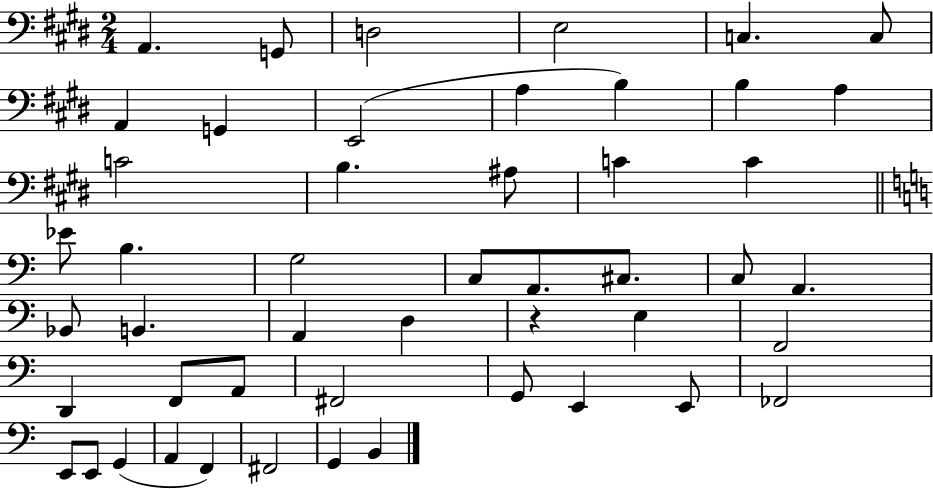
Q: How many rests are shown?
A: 1